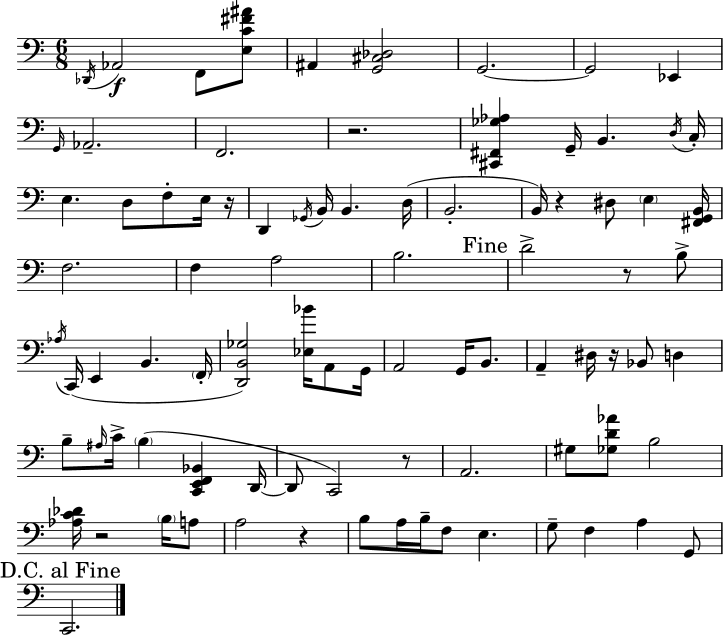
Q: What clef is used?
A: bass